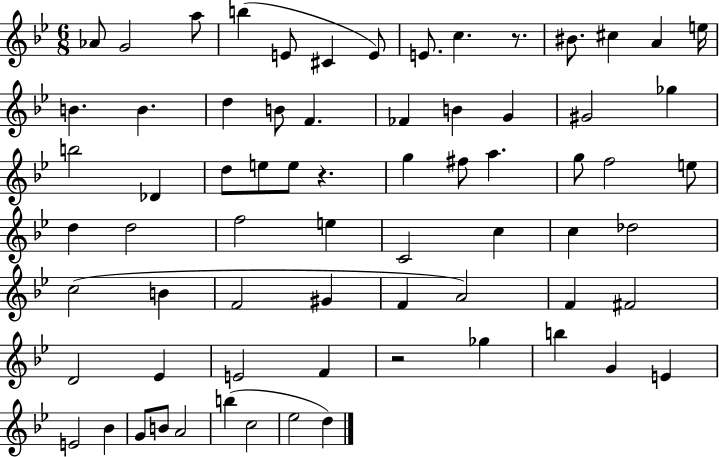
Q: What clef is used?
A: treble